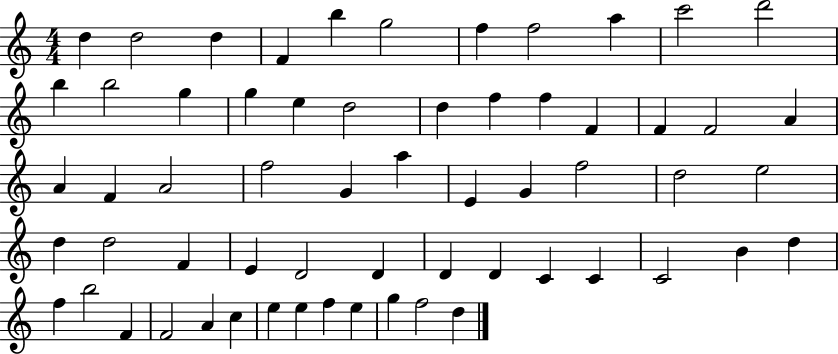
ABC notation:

X:1
T:
M:4/4
L:1/8
K:C
d2 d4 d2 | F2 b2 g4 | f2 f4 a2 | c'4 d'4 |
b2 b4 g2 | g2 e2 d4 | d2 f2 f2 F2 | F2 F4 A2 |
A2 F2 A4 | f4 G2 a2 | E2 G2 f4 | d4 e4 |
d2 d4 F2 | E2 D4 D2 | D2 D2 C2 C2 | C4 B2 d2 |
f2 b4 F2 | F4 A2 c2 | e2 e2 f2 e2 | g2 f4 d2 |]